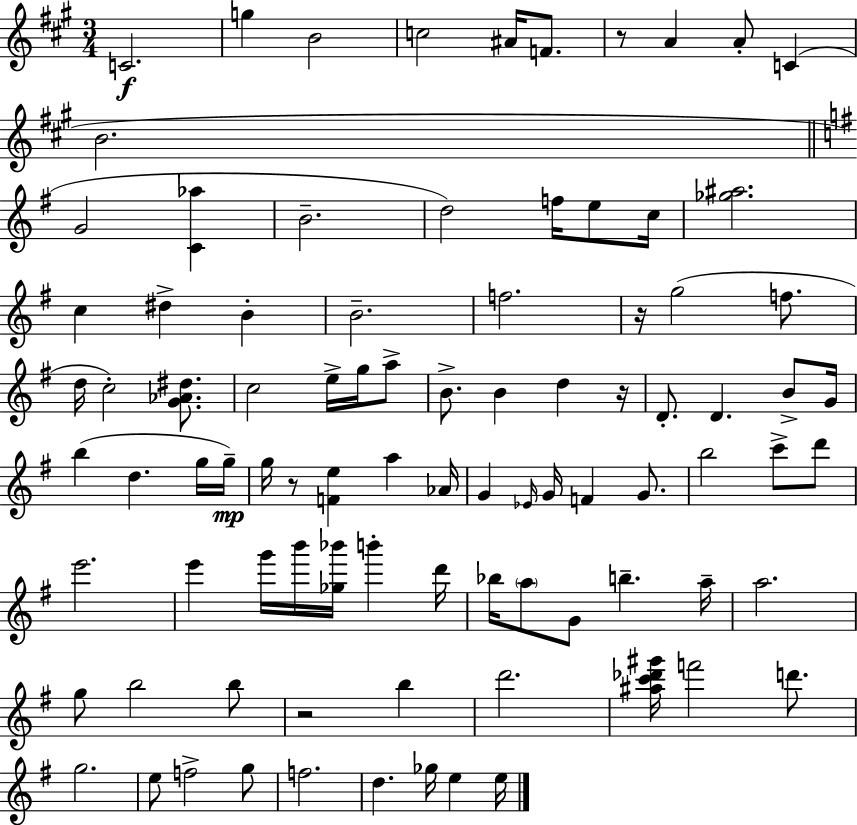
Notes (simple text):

C4/h. G5/q B4/h C5/h A#4/s F4/e. R/e A4/q A4/e C4/q B4/h. G4/h [C4,Ab5]/q B4/h. D5/h F5/s E5/e C5/s [Gb5,A#5]/h. C5/q D#5/q B4/q B4/h. F5/h. R/s G5/h F5/e. D5/s C5/h [G4,Ab4,D#5]/e. C5/h E5/s G5/s A5/e B4/e. B4/q D5/q R/s D4/e. D4/q. B4/e G4/s B5/q D5/q. G5/s G5/s G5/s R/e [F4,E5]/q A5/q Ab4/s G4/q {Eb4/s} G4/s F4/q G4/e. B5/h C6/e D6/e E6/h. E6/q G6/s B6/s [Gb5,Bb6]/s B6/q D6/s Bb5/s A5/e G4/e B5/q. A5/s A5/h. G5/e B5/h B5/e R/h B5/q D6/h. [A#5,C6,Db6,G#6]/s F6/h D6/e. G5/h. E5/e F5/h G5/e F5/h. D5/q. Gb5/s E5/q E5/s